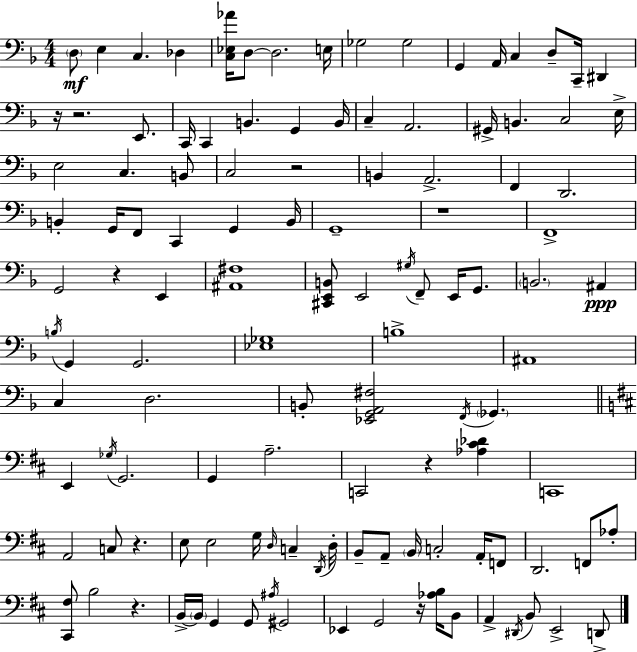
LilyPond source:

{
  \clef bass
  \numericTimeSignature
  \time 4/4
  \key d \minor
  \parenthesize d8\mf e4 c4. des4 | <c ees aes'>16 d8~ d2. e16 | ges2 ges2 | g,4 a,16 c4 d8-- c,16-- dis,4 | \break r16 r2. e,8. | c,16 c,4 b,4. g,4 b,16 | c4-- a,2. | gis,16-> b,4. c2 e16-> | \break e2 c4. b,8 | c2 r2 | b,4 a,2.-> | f,4 d,2. | \break b,4-. g,16 f,8 c,4 g,4 b,16 | g,1-- | r1 | f,1-> | \break g,2 r4 e,4 | <ais, fis>1 | <cis, e, b,>8 e,2 \acciaccatura { gis16 } f,8-- e,16 g,8. | \parenthesize b,2. ais,4\ppp | \break \acciaccatura { b16 } g,4 g,2. | <ees ges>1 | b1-> | ais,1 | \break c4 d2. | b,8-. <ees, g, a, fis>2 \acciaccatura { f,16 } \parenthesize ges,4. | \bar "||" \break \key d \major e,4 \acciaccatura { ges16 } g,2. | g,4 a2.-- | c,2 r4 <aes cis' des'>4 | c,1 | \break a,2 c8 r4. | e8 e2 g16 \grace { d16 } c4-- \acciaccatura { d,16 } d16-. | b,8-- a,8-- \parenthesize b,16 c2-. a,16-. f,8 | d,2. f,8 aes8-. | \break <cis, fis>8 b2 r4. | b,16->~ \parenthesize b,16 g,4 g,8 \acciaccatura { ais16 } gis,2 | ees,4 g,2 r16 <aes b>16 b,8 | a,4-> \acciaccatura { dis,16 } b,8 e,2-> d,8-> | \break \bar "|."
}